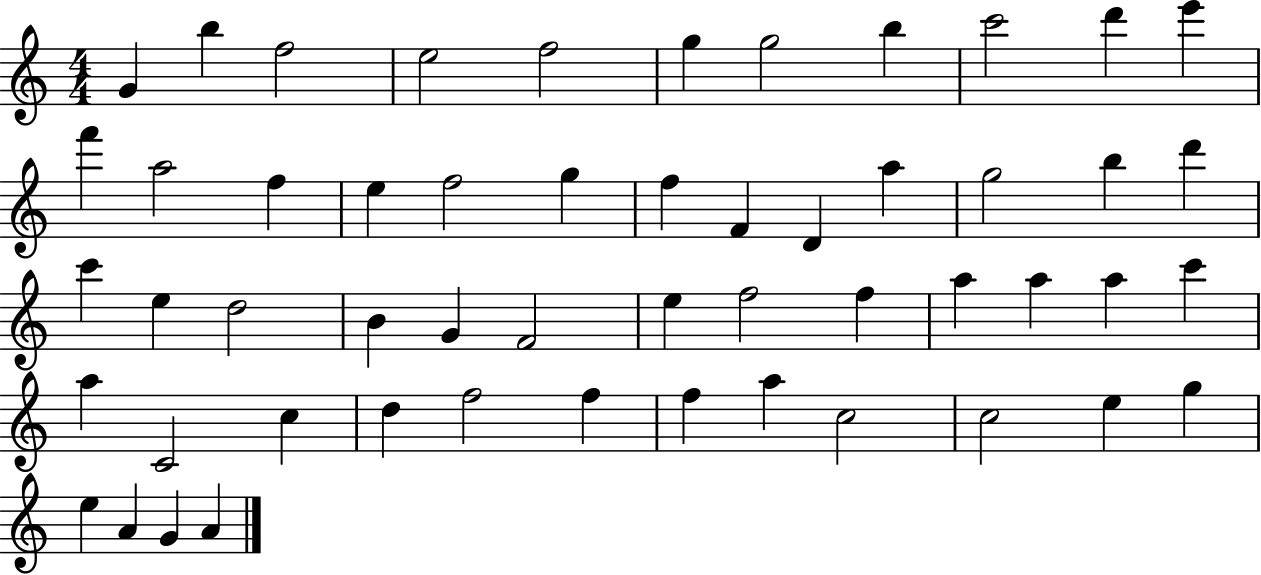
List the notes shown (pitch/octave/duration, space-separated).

G4/q B5/q F5/h E5/h F5/h G5/q G5/h B5/q C6/h D6/q E6/q F6/q A5/h F5/q E5/q F5/h G5/q F5/q F4/q D4/q A5/q G5/h B5/q D6/q C6/q E5/q D5/h B4/q G4/q F4/h E5/q F5/h F5/q A5/q A5/q A5/q C6/q A5/q C4/h C5/q D5/q F5/h F5/q F5/q A5/q C5/h C5/h E5/q G5/q E5/q A4/q G4/q A4/q